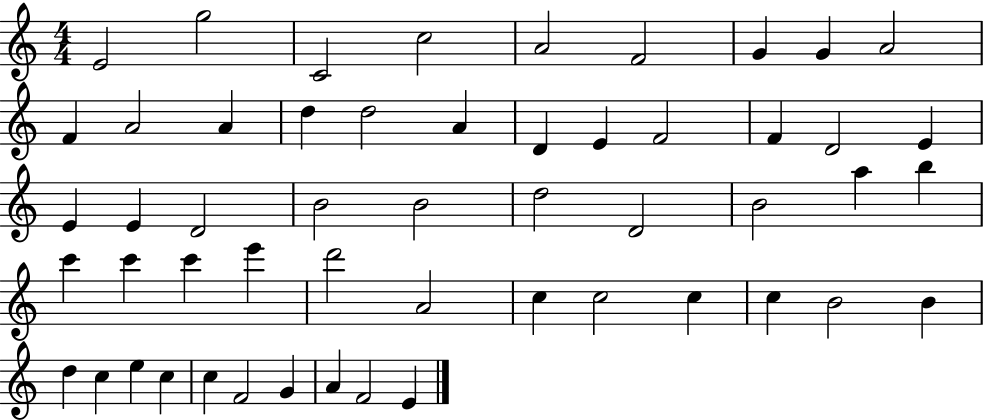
E4/h G5/h C4/h C5/h A4/h F4/h G4/q G4/q A4/h F4/q A4/h A4/q D5/q D5/h A4/q D4/q E4/q F4/h F4/q D4/h E4/q E4/q E4/q D4/h B4/h B4/h D5/h D4/h B4/h A5/q B5/q C6/q C6/q C6/q E6/q D6/h A4/h C5/q C5/h C5/q C5/q B4/h B4/q D5/q C5/q E5/q C5/q C5/q F4/h G4/q A4/q F4/h E4/q